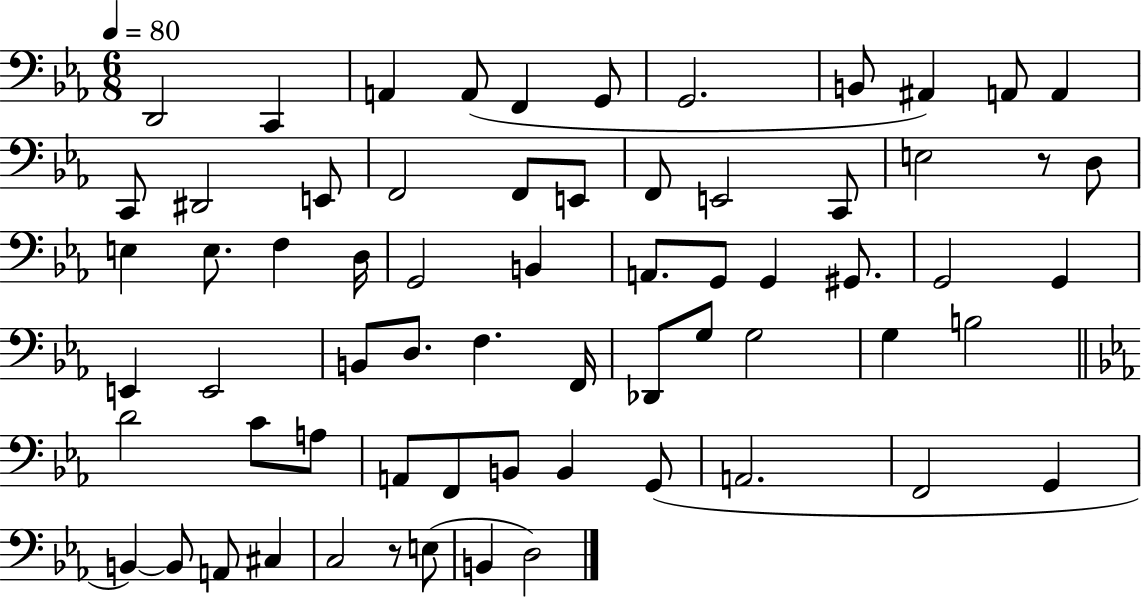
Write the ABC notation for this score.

X:1
T:
M:6/8
L:1/8
Q:1/4=80
K:Eb clef=bass
D,,4 C,,2 | =A,,2 (=A,, F,,2 G,, | G,,6 | =B,, ^A,,2) =A,, =A,,2 |
C,, ^D,,4 =E,, | F,,4 F,, =E,, | F,, =E,,4 C,, | =E,4 z D, |
=E,2 =E,3/2 F,2 D,/2 | G,,4 =B,,2 | =A,,3/2 G,, G,,2 ^G,,3/2 | G,,4 G,,2 |
=E,,2 =E,,4 | =B,, D,3/2 F,3 F,,/2 | _D,, G, G,4 | G,2 =B,4 ||
K:Cm clef=bass
D4 C =A, | =A,, F,, =B,, =B,,2 (G,, | =A,,6 | F,,4 G,,2 |
=B,,2-) =B,, =A,, ^C,2 | C,4 z (=E, | =B,,2 D,4) |]